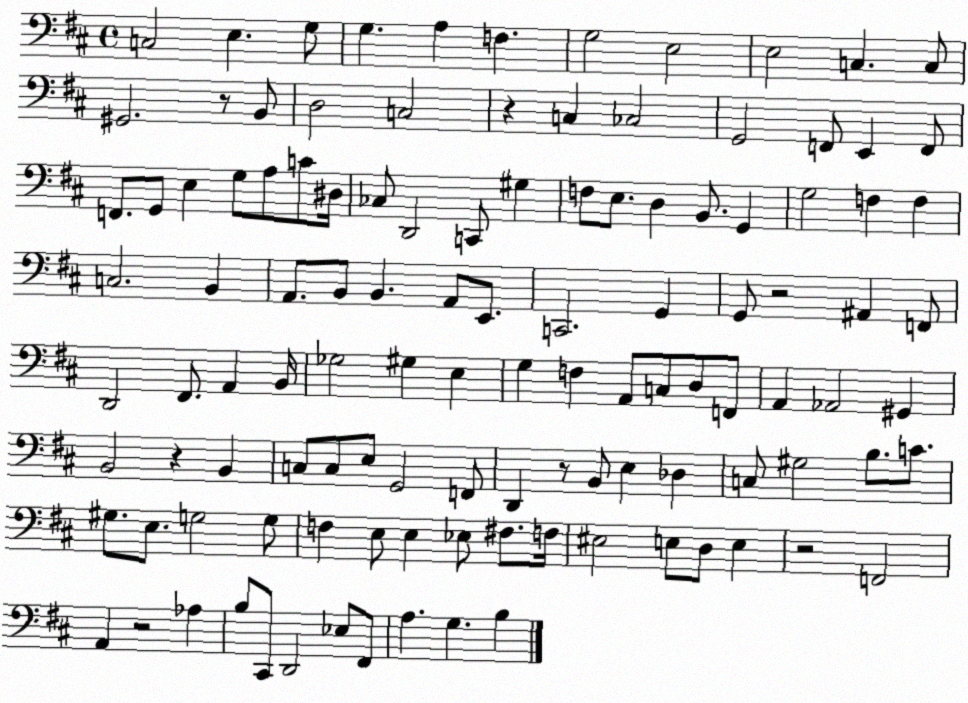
X:1
T:
M:C
L:1/8
K:D clef=bass
=C,4 E,3 G, | G,3 A,2 =F,3 | G,4 E,4 | E,4 =C,3 =C, |
^G,,6 z B,, | D,4 =C,4 | z2 =C,2 _C,4 | G,,4 =F,, E,,2 =F,, |
=F,,3/2 G,, E,2 G, A, =C ^D,/2 | _C, D,,4 =C,, ^G,2 | =F, E,3/2 D,2 B,,3/2 G,,2 | G,4 =F,2 =F,2 |
=C,6 B,,2 | A,,3/2 B,, B,,3 A,, E,,3/2 | =C,,6 G,,2 | G,, z4 ^A,,2 =F,, |
D,,4 F,,3/2 A,,2 B,,/2 | _G,4 ^G,2 E,2 | G,2 =F,2 A,, =C, D, =F,, | A,,2 _A,,4 ^G,,2 |
B,,4 z2 B,,2 | =C, =C, E, G,,4 =F,, | D,,2 z B,, E,2 _D,2 | =C, ^G,4 B,3/2 =C3/2 |
^G,3/2 E,3/2 =G,4 =G, | =F,2 E, E,2 _E, ^F,3/2 =F,/2 | ^E,4 =E, D, =E,2 | z4 =F,,4 |
A,,2 z4 _A,2 | B, C,, D,,4 _E, F,, | A,3 G,3 B,2 |]